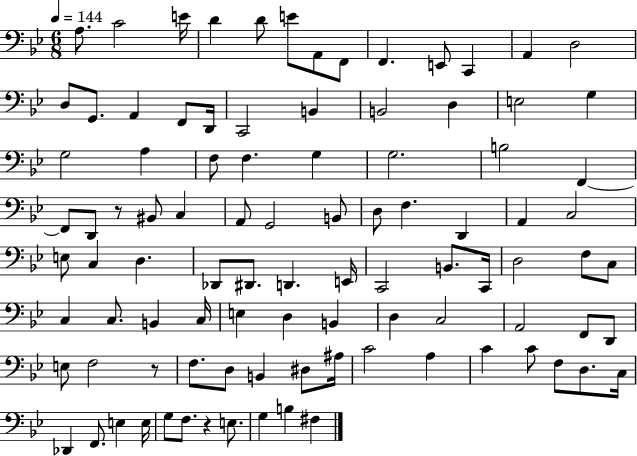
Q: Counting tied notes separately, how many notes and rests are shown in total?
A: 96